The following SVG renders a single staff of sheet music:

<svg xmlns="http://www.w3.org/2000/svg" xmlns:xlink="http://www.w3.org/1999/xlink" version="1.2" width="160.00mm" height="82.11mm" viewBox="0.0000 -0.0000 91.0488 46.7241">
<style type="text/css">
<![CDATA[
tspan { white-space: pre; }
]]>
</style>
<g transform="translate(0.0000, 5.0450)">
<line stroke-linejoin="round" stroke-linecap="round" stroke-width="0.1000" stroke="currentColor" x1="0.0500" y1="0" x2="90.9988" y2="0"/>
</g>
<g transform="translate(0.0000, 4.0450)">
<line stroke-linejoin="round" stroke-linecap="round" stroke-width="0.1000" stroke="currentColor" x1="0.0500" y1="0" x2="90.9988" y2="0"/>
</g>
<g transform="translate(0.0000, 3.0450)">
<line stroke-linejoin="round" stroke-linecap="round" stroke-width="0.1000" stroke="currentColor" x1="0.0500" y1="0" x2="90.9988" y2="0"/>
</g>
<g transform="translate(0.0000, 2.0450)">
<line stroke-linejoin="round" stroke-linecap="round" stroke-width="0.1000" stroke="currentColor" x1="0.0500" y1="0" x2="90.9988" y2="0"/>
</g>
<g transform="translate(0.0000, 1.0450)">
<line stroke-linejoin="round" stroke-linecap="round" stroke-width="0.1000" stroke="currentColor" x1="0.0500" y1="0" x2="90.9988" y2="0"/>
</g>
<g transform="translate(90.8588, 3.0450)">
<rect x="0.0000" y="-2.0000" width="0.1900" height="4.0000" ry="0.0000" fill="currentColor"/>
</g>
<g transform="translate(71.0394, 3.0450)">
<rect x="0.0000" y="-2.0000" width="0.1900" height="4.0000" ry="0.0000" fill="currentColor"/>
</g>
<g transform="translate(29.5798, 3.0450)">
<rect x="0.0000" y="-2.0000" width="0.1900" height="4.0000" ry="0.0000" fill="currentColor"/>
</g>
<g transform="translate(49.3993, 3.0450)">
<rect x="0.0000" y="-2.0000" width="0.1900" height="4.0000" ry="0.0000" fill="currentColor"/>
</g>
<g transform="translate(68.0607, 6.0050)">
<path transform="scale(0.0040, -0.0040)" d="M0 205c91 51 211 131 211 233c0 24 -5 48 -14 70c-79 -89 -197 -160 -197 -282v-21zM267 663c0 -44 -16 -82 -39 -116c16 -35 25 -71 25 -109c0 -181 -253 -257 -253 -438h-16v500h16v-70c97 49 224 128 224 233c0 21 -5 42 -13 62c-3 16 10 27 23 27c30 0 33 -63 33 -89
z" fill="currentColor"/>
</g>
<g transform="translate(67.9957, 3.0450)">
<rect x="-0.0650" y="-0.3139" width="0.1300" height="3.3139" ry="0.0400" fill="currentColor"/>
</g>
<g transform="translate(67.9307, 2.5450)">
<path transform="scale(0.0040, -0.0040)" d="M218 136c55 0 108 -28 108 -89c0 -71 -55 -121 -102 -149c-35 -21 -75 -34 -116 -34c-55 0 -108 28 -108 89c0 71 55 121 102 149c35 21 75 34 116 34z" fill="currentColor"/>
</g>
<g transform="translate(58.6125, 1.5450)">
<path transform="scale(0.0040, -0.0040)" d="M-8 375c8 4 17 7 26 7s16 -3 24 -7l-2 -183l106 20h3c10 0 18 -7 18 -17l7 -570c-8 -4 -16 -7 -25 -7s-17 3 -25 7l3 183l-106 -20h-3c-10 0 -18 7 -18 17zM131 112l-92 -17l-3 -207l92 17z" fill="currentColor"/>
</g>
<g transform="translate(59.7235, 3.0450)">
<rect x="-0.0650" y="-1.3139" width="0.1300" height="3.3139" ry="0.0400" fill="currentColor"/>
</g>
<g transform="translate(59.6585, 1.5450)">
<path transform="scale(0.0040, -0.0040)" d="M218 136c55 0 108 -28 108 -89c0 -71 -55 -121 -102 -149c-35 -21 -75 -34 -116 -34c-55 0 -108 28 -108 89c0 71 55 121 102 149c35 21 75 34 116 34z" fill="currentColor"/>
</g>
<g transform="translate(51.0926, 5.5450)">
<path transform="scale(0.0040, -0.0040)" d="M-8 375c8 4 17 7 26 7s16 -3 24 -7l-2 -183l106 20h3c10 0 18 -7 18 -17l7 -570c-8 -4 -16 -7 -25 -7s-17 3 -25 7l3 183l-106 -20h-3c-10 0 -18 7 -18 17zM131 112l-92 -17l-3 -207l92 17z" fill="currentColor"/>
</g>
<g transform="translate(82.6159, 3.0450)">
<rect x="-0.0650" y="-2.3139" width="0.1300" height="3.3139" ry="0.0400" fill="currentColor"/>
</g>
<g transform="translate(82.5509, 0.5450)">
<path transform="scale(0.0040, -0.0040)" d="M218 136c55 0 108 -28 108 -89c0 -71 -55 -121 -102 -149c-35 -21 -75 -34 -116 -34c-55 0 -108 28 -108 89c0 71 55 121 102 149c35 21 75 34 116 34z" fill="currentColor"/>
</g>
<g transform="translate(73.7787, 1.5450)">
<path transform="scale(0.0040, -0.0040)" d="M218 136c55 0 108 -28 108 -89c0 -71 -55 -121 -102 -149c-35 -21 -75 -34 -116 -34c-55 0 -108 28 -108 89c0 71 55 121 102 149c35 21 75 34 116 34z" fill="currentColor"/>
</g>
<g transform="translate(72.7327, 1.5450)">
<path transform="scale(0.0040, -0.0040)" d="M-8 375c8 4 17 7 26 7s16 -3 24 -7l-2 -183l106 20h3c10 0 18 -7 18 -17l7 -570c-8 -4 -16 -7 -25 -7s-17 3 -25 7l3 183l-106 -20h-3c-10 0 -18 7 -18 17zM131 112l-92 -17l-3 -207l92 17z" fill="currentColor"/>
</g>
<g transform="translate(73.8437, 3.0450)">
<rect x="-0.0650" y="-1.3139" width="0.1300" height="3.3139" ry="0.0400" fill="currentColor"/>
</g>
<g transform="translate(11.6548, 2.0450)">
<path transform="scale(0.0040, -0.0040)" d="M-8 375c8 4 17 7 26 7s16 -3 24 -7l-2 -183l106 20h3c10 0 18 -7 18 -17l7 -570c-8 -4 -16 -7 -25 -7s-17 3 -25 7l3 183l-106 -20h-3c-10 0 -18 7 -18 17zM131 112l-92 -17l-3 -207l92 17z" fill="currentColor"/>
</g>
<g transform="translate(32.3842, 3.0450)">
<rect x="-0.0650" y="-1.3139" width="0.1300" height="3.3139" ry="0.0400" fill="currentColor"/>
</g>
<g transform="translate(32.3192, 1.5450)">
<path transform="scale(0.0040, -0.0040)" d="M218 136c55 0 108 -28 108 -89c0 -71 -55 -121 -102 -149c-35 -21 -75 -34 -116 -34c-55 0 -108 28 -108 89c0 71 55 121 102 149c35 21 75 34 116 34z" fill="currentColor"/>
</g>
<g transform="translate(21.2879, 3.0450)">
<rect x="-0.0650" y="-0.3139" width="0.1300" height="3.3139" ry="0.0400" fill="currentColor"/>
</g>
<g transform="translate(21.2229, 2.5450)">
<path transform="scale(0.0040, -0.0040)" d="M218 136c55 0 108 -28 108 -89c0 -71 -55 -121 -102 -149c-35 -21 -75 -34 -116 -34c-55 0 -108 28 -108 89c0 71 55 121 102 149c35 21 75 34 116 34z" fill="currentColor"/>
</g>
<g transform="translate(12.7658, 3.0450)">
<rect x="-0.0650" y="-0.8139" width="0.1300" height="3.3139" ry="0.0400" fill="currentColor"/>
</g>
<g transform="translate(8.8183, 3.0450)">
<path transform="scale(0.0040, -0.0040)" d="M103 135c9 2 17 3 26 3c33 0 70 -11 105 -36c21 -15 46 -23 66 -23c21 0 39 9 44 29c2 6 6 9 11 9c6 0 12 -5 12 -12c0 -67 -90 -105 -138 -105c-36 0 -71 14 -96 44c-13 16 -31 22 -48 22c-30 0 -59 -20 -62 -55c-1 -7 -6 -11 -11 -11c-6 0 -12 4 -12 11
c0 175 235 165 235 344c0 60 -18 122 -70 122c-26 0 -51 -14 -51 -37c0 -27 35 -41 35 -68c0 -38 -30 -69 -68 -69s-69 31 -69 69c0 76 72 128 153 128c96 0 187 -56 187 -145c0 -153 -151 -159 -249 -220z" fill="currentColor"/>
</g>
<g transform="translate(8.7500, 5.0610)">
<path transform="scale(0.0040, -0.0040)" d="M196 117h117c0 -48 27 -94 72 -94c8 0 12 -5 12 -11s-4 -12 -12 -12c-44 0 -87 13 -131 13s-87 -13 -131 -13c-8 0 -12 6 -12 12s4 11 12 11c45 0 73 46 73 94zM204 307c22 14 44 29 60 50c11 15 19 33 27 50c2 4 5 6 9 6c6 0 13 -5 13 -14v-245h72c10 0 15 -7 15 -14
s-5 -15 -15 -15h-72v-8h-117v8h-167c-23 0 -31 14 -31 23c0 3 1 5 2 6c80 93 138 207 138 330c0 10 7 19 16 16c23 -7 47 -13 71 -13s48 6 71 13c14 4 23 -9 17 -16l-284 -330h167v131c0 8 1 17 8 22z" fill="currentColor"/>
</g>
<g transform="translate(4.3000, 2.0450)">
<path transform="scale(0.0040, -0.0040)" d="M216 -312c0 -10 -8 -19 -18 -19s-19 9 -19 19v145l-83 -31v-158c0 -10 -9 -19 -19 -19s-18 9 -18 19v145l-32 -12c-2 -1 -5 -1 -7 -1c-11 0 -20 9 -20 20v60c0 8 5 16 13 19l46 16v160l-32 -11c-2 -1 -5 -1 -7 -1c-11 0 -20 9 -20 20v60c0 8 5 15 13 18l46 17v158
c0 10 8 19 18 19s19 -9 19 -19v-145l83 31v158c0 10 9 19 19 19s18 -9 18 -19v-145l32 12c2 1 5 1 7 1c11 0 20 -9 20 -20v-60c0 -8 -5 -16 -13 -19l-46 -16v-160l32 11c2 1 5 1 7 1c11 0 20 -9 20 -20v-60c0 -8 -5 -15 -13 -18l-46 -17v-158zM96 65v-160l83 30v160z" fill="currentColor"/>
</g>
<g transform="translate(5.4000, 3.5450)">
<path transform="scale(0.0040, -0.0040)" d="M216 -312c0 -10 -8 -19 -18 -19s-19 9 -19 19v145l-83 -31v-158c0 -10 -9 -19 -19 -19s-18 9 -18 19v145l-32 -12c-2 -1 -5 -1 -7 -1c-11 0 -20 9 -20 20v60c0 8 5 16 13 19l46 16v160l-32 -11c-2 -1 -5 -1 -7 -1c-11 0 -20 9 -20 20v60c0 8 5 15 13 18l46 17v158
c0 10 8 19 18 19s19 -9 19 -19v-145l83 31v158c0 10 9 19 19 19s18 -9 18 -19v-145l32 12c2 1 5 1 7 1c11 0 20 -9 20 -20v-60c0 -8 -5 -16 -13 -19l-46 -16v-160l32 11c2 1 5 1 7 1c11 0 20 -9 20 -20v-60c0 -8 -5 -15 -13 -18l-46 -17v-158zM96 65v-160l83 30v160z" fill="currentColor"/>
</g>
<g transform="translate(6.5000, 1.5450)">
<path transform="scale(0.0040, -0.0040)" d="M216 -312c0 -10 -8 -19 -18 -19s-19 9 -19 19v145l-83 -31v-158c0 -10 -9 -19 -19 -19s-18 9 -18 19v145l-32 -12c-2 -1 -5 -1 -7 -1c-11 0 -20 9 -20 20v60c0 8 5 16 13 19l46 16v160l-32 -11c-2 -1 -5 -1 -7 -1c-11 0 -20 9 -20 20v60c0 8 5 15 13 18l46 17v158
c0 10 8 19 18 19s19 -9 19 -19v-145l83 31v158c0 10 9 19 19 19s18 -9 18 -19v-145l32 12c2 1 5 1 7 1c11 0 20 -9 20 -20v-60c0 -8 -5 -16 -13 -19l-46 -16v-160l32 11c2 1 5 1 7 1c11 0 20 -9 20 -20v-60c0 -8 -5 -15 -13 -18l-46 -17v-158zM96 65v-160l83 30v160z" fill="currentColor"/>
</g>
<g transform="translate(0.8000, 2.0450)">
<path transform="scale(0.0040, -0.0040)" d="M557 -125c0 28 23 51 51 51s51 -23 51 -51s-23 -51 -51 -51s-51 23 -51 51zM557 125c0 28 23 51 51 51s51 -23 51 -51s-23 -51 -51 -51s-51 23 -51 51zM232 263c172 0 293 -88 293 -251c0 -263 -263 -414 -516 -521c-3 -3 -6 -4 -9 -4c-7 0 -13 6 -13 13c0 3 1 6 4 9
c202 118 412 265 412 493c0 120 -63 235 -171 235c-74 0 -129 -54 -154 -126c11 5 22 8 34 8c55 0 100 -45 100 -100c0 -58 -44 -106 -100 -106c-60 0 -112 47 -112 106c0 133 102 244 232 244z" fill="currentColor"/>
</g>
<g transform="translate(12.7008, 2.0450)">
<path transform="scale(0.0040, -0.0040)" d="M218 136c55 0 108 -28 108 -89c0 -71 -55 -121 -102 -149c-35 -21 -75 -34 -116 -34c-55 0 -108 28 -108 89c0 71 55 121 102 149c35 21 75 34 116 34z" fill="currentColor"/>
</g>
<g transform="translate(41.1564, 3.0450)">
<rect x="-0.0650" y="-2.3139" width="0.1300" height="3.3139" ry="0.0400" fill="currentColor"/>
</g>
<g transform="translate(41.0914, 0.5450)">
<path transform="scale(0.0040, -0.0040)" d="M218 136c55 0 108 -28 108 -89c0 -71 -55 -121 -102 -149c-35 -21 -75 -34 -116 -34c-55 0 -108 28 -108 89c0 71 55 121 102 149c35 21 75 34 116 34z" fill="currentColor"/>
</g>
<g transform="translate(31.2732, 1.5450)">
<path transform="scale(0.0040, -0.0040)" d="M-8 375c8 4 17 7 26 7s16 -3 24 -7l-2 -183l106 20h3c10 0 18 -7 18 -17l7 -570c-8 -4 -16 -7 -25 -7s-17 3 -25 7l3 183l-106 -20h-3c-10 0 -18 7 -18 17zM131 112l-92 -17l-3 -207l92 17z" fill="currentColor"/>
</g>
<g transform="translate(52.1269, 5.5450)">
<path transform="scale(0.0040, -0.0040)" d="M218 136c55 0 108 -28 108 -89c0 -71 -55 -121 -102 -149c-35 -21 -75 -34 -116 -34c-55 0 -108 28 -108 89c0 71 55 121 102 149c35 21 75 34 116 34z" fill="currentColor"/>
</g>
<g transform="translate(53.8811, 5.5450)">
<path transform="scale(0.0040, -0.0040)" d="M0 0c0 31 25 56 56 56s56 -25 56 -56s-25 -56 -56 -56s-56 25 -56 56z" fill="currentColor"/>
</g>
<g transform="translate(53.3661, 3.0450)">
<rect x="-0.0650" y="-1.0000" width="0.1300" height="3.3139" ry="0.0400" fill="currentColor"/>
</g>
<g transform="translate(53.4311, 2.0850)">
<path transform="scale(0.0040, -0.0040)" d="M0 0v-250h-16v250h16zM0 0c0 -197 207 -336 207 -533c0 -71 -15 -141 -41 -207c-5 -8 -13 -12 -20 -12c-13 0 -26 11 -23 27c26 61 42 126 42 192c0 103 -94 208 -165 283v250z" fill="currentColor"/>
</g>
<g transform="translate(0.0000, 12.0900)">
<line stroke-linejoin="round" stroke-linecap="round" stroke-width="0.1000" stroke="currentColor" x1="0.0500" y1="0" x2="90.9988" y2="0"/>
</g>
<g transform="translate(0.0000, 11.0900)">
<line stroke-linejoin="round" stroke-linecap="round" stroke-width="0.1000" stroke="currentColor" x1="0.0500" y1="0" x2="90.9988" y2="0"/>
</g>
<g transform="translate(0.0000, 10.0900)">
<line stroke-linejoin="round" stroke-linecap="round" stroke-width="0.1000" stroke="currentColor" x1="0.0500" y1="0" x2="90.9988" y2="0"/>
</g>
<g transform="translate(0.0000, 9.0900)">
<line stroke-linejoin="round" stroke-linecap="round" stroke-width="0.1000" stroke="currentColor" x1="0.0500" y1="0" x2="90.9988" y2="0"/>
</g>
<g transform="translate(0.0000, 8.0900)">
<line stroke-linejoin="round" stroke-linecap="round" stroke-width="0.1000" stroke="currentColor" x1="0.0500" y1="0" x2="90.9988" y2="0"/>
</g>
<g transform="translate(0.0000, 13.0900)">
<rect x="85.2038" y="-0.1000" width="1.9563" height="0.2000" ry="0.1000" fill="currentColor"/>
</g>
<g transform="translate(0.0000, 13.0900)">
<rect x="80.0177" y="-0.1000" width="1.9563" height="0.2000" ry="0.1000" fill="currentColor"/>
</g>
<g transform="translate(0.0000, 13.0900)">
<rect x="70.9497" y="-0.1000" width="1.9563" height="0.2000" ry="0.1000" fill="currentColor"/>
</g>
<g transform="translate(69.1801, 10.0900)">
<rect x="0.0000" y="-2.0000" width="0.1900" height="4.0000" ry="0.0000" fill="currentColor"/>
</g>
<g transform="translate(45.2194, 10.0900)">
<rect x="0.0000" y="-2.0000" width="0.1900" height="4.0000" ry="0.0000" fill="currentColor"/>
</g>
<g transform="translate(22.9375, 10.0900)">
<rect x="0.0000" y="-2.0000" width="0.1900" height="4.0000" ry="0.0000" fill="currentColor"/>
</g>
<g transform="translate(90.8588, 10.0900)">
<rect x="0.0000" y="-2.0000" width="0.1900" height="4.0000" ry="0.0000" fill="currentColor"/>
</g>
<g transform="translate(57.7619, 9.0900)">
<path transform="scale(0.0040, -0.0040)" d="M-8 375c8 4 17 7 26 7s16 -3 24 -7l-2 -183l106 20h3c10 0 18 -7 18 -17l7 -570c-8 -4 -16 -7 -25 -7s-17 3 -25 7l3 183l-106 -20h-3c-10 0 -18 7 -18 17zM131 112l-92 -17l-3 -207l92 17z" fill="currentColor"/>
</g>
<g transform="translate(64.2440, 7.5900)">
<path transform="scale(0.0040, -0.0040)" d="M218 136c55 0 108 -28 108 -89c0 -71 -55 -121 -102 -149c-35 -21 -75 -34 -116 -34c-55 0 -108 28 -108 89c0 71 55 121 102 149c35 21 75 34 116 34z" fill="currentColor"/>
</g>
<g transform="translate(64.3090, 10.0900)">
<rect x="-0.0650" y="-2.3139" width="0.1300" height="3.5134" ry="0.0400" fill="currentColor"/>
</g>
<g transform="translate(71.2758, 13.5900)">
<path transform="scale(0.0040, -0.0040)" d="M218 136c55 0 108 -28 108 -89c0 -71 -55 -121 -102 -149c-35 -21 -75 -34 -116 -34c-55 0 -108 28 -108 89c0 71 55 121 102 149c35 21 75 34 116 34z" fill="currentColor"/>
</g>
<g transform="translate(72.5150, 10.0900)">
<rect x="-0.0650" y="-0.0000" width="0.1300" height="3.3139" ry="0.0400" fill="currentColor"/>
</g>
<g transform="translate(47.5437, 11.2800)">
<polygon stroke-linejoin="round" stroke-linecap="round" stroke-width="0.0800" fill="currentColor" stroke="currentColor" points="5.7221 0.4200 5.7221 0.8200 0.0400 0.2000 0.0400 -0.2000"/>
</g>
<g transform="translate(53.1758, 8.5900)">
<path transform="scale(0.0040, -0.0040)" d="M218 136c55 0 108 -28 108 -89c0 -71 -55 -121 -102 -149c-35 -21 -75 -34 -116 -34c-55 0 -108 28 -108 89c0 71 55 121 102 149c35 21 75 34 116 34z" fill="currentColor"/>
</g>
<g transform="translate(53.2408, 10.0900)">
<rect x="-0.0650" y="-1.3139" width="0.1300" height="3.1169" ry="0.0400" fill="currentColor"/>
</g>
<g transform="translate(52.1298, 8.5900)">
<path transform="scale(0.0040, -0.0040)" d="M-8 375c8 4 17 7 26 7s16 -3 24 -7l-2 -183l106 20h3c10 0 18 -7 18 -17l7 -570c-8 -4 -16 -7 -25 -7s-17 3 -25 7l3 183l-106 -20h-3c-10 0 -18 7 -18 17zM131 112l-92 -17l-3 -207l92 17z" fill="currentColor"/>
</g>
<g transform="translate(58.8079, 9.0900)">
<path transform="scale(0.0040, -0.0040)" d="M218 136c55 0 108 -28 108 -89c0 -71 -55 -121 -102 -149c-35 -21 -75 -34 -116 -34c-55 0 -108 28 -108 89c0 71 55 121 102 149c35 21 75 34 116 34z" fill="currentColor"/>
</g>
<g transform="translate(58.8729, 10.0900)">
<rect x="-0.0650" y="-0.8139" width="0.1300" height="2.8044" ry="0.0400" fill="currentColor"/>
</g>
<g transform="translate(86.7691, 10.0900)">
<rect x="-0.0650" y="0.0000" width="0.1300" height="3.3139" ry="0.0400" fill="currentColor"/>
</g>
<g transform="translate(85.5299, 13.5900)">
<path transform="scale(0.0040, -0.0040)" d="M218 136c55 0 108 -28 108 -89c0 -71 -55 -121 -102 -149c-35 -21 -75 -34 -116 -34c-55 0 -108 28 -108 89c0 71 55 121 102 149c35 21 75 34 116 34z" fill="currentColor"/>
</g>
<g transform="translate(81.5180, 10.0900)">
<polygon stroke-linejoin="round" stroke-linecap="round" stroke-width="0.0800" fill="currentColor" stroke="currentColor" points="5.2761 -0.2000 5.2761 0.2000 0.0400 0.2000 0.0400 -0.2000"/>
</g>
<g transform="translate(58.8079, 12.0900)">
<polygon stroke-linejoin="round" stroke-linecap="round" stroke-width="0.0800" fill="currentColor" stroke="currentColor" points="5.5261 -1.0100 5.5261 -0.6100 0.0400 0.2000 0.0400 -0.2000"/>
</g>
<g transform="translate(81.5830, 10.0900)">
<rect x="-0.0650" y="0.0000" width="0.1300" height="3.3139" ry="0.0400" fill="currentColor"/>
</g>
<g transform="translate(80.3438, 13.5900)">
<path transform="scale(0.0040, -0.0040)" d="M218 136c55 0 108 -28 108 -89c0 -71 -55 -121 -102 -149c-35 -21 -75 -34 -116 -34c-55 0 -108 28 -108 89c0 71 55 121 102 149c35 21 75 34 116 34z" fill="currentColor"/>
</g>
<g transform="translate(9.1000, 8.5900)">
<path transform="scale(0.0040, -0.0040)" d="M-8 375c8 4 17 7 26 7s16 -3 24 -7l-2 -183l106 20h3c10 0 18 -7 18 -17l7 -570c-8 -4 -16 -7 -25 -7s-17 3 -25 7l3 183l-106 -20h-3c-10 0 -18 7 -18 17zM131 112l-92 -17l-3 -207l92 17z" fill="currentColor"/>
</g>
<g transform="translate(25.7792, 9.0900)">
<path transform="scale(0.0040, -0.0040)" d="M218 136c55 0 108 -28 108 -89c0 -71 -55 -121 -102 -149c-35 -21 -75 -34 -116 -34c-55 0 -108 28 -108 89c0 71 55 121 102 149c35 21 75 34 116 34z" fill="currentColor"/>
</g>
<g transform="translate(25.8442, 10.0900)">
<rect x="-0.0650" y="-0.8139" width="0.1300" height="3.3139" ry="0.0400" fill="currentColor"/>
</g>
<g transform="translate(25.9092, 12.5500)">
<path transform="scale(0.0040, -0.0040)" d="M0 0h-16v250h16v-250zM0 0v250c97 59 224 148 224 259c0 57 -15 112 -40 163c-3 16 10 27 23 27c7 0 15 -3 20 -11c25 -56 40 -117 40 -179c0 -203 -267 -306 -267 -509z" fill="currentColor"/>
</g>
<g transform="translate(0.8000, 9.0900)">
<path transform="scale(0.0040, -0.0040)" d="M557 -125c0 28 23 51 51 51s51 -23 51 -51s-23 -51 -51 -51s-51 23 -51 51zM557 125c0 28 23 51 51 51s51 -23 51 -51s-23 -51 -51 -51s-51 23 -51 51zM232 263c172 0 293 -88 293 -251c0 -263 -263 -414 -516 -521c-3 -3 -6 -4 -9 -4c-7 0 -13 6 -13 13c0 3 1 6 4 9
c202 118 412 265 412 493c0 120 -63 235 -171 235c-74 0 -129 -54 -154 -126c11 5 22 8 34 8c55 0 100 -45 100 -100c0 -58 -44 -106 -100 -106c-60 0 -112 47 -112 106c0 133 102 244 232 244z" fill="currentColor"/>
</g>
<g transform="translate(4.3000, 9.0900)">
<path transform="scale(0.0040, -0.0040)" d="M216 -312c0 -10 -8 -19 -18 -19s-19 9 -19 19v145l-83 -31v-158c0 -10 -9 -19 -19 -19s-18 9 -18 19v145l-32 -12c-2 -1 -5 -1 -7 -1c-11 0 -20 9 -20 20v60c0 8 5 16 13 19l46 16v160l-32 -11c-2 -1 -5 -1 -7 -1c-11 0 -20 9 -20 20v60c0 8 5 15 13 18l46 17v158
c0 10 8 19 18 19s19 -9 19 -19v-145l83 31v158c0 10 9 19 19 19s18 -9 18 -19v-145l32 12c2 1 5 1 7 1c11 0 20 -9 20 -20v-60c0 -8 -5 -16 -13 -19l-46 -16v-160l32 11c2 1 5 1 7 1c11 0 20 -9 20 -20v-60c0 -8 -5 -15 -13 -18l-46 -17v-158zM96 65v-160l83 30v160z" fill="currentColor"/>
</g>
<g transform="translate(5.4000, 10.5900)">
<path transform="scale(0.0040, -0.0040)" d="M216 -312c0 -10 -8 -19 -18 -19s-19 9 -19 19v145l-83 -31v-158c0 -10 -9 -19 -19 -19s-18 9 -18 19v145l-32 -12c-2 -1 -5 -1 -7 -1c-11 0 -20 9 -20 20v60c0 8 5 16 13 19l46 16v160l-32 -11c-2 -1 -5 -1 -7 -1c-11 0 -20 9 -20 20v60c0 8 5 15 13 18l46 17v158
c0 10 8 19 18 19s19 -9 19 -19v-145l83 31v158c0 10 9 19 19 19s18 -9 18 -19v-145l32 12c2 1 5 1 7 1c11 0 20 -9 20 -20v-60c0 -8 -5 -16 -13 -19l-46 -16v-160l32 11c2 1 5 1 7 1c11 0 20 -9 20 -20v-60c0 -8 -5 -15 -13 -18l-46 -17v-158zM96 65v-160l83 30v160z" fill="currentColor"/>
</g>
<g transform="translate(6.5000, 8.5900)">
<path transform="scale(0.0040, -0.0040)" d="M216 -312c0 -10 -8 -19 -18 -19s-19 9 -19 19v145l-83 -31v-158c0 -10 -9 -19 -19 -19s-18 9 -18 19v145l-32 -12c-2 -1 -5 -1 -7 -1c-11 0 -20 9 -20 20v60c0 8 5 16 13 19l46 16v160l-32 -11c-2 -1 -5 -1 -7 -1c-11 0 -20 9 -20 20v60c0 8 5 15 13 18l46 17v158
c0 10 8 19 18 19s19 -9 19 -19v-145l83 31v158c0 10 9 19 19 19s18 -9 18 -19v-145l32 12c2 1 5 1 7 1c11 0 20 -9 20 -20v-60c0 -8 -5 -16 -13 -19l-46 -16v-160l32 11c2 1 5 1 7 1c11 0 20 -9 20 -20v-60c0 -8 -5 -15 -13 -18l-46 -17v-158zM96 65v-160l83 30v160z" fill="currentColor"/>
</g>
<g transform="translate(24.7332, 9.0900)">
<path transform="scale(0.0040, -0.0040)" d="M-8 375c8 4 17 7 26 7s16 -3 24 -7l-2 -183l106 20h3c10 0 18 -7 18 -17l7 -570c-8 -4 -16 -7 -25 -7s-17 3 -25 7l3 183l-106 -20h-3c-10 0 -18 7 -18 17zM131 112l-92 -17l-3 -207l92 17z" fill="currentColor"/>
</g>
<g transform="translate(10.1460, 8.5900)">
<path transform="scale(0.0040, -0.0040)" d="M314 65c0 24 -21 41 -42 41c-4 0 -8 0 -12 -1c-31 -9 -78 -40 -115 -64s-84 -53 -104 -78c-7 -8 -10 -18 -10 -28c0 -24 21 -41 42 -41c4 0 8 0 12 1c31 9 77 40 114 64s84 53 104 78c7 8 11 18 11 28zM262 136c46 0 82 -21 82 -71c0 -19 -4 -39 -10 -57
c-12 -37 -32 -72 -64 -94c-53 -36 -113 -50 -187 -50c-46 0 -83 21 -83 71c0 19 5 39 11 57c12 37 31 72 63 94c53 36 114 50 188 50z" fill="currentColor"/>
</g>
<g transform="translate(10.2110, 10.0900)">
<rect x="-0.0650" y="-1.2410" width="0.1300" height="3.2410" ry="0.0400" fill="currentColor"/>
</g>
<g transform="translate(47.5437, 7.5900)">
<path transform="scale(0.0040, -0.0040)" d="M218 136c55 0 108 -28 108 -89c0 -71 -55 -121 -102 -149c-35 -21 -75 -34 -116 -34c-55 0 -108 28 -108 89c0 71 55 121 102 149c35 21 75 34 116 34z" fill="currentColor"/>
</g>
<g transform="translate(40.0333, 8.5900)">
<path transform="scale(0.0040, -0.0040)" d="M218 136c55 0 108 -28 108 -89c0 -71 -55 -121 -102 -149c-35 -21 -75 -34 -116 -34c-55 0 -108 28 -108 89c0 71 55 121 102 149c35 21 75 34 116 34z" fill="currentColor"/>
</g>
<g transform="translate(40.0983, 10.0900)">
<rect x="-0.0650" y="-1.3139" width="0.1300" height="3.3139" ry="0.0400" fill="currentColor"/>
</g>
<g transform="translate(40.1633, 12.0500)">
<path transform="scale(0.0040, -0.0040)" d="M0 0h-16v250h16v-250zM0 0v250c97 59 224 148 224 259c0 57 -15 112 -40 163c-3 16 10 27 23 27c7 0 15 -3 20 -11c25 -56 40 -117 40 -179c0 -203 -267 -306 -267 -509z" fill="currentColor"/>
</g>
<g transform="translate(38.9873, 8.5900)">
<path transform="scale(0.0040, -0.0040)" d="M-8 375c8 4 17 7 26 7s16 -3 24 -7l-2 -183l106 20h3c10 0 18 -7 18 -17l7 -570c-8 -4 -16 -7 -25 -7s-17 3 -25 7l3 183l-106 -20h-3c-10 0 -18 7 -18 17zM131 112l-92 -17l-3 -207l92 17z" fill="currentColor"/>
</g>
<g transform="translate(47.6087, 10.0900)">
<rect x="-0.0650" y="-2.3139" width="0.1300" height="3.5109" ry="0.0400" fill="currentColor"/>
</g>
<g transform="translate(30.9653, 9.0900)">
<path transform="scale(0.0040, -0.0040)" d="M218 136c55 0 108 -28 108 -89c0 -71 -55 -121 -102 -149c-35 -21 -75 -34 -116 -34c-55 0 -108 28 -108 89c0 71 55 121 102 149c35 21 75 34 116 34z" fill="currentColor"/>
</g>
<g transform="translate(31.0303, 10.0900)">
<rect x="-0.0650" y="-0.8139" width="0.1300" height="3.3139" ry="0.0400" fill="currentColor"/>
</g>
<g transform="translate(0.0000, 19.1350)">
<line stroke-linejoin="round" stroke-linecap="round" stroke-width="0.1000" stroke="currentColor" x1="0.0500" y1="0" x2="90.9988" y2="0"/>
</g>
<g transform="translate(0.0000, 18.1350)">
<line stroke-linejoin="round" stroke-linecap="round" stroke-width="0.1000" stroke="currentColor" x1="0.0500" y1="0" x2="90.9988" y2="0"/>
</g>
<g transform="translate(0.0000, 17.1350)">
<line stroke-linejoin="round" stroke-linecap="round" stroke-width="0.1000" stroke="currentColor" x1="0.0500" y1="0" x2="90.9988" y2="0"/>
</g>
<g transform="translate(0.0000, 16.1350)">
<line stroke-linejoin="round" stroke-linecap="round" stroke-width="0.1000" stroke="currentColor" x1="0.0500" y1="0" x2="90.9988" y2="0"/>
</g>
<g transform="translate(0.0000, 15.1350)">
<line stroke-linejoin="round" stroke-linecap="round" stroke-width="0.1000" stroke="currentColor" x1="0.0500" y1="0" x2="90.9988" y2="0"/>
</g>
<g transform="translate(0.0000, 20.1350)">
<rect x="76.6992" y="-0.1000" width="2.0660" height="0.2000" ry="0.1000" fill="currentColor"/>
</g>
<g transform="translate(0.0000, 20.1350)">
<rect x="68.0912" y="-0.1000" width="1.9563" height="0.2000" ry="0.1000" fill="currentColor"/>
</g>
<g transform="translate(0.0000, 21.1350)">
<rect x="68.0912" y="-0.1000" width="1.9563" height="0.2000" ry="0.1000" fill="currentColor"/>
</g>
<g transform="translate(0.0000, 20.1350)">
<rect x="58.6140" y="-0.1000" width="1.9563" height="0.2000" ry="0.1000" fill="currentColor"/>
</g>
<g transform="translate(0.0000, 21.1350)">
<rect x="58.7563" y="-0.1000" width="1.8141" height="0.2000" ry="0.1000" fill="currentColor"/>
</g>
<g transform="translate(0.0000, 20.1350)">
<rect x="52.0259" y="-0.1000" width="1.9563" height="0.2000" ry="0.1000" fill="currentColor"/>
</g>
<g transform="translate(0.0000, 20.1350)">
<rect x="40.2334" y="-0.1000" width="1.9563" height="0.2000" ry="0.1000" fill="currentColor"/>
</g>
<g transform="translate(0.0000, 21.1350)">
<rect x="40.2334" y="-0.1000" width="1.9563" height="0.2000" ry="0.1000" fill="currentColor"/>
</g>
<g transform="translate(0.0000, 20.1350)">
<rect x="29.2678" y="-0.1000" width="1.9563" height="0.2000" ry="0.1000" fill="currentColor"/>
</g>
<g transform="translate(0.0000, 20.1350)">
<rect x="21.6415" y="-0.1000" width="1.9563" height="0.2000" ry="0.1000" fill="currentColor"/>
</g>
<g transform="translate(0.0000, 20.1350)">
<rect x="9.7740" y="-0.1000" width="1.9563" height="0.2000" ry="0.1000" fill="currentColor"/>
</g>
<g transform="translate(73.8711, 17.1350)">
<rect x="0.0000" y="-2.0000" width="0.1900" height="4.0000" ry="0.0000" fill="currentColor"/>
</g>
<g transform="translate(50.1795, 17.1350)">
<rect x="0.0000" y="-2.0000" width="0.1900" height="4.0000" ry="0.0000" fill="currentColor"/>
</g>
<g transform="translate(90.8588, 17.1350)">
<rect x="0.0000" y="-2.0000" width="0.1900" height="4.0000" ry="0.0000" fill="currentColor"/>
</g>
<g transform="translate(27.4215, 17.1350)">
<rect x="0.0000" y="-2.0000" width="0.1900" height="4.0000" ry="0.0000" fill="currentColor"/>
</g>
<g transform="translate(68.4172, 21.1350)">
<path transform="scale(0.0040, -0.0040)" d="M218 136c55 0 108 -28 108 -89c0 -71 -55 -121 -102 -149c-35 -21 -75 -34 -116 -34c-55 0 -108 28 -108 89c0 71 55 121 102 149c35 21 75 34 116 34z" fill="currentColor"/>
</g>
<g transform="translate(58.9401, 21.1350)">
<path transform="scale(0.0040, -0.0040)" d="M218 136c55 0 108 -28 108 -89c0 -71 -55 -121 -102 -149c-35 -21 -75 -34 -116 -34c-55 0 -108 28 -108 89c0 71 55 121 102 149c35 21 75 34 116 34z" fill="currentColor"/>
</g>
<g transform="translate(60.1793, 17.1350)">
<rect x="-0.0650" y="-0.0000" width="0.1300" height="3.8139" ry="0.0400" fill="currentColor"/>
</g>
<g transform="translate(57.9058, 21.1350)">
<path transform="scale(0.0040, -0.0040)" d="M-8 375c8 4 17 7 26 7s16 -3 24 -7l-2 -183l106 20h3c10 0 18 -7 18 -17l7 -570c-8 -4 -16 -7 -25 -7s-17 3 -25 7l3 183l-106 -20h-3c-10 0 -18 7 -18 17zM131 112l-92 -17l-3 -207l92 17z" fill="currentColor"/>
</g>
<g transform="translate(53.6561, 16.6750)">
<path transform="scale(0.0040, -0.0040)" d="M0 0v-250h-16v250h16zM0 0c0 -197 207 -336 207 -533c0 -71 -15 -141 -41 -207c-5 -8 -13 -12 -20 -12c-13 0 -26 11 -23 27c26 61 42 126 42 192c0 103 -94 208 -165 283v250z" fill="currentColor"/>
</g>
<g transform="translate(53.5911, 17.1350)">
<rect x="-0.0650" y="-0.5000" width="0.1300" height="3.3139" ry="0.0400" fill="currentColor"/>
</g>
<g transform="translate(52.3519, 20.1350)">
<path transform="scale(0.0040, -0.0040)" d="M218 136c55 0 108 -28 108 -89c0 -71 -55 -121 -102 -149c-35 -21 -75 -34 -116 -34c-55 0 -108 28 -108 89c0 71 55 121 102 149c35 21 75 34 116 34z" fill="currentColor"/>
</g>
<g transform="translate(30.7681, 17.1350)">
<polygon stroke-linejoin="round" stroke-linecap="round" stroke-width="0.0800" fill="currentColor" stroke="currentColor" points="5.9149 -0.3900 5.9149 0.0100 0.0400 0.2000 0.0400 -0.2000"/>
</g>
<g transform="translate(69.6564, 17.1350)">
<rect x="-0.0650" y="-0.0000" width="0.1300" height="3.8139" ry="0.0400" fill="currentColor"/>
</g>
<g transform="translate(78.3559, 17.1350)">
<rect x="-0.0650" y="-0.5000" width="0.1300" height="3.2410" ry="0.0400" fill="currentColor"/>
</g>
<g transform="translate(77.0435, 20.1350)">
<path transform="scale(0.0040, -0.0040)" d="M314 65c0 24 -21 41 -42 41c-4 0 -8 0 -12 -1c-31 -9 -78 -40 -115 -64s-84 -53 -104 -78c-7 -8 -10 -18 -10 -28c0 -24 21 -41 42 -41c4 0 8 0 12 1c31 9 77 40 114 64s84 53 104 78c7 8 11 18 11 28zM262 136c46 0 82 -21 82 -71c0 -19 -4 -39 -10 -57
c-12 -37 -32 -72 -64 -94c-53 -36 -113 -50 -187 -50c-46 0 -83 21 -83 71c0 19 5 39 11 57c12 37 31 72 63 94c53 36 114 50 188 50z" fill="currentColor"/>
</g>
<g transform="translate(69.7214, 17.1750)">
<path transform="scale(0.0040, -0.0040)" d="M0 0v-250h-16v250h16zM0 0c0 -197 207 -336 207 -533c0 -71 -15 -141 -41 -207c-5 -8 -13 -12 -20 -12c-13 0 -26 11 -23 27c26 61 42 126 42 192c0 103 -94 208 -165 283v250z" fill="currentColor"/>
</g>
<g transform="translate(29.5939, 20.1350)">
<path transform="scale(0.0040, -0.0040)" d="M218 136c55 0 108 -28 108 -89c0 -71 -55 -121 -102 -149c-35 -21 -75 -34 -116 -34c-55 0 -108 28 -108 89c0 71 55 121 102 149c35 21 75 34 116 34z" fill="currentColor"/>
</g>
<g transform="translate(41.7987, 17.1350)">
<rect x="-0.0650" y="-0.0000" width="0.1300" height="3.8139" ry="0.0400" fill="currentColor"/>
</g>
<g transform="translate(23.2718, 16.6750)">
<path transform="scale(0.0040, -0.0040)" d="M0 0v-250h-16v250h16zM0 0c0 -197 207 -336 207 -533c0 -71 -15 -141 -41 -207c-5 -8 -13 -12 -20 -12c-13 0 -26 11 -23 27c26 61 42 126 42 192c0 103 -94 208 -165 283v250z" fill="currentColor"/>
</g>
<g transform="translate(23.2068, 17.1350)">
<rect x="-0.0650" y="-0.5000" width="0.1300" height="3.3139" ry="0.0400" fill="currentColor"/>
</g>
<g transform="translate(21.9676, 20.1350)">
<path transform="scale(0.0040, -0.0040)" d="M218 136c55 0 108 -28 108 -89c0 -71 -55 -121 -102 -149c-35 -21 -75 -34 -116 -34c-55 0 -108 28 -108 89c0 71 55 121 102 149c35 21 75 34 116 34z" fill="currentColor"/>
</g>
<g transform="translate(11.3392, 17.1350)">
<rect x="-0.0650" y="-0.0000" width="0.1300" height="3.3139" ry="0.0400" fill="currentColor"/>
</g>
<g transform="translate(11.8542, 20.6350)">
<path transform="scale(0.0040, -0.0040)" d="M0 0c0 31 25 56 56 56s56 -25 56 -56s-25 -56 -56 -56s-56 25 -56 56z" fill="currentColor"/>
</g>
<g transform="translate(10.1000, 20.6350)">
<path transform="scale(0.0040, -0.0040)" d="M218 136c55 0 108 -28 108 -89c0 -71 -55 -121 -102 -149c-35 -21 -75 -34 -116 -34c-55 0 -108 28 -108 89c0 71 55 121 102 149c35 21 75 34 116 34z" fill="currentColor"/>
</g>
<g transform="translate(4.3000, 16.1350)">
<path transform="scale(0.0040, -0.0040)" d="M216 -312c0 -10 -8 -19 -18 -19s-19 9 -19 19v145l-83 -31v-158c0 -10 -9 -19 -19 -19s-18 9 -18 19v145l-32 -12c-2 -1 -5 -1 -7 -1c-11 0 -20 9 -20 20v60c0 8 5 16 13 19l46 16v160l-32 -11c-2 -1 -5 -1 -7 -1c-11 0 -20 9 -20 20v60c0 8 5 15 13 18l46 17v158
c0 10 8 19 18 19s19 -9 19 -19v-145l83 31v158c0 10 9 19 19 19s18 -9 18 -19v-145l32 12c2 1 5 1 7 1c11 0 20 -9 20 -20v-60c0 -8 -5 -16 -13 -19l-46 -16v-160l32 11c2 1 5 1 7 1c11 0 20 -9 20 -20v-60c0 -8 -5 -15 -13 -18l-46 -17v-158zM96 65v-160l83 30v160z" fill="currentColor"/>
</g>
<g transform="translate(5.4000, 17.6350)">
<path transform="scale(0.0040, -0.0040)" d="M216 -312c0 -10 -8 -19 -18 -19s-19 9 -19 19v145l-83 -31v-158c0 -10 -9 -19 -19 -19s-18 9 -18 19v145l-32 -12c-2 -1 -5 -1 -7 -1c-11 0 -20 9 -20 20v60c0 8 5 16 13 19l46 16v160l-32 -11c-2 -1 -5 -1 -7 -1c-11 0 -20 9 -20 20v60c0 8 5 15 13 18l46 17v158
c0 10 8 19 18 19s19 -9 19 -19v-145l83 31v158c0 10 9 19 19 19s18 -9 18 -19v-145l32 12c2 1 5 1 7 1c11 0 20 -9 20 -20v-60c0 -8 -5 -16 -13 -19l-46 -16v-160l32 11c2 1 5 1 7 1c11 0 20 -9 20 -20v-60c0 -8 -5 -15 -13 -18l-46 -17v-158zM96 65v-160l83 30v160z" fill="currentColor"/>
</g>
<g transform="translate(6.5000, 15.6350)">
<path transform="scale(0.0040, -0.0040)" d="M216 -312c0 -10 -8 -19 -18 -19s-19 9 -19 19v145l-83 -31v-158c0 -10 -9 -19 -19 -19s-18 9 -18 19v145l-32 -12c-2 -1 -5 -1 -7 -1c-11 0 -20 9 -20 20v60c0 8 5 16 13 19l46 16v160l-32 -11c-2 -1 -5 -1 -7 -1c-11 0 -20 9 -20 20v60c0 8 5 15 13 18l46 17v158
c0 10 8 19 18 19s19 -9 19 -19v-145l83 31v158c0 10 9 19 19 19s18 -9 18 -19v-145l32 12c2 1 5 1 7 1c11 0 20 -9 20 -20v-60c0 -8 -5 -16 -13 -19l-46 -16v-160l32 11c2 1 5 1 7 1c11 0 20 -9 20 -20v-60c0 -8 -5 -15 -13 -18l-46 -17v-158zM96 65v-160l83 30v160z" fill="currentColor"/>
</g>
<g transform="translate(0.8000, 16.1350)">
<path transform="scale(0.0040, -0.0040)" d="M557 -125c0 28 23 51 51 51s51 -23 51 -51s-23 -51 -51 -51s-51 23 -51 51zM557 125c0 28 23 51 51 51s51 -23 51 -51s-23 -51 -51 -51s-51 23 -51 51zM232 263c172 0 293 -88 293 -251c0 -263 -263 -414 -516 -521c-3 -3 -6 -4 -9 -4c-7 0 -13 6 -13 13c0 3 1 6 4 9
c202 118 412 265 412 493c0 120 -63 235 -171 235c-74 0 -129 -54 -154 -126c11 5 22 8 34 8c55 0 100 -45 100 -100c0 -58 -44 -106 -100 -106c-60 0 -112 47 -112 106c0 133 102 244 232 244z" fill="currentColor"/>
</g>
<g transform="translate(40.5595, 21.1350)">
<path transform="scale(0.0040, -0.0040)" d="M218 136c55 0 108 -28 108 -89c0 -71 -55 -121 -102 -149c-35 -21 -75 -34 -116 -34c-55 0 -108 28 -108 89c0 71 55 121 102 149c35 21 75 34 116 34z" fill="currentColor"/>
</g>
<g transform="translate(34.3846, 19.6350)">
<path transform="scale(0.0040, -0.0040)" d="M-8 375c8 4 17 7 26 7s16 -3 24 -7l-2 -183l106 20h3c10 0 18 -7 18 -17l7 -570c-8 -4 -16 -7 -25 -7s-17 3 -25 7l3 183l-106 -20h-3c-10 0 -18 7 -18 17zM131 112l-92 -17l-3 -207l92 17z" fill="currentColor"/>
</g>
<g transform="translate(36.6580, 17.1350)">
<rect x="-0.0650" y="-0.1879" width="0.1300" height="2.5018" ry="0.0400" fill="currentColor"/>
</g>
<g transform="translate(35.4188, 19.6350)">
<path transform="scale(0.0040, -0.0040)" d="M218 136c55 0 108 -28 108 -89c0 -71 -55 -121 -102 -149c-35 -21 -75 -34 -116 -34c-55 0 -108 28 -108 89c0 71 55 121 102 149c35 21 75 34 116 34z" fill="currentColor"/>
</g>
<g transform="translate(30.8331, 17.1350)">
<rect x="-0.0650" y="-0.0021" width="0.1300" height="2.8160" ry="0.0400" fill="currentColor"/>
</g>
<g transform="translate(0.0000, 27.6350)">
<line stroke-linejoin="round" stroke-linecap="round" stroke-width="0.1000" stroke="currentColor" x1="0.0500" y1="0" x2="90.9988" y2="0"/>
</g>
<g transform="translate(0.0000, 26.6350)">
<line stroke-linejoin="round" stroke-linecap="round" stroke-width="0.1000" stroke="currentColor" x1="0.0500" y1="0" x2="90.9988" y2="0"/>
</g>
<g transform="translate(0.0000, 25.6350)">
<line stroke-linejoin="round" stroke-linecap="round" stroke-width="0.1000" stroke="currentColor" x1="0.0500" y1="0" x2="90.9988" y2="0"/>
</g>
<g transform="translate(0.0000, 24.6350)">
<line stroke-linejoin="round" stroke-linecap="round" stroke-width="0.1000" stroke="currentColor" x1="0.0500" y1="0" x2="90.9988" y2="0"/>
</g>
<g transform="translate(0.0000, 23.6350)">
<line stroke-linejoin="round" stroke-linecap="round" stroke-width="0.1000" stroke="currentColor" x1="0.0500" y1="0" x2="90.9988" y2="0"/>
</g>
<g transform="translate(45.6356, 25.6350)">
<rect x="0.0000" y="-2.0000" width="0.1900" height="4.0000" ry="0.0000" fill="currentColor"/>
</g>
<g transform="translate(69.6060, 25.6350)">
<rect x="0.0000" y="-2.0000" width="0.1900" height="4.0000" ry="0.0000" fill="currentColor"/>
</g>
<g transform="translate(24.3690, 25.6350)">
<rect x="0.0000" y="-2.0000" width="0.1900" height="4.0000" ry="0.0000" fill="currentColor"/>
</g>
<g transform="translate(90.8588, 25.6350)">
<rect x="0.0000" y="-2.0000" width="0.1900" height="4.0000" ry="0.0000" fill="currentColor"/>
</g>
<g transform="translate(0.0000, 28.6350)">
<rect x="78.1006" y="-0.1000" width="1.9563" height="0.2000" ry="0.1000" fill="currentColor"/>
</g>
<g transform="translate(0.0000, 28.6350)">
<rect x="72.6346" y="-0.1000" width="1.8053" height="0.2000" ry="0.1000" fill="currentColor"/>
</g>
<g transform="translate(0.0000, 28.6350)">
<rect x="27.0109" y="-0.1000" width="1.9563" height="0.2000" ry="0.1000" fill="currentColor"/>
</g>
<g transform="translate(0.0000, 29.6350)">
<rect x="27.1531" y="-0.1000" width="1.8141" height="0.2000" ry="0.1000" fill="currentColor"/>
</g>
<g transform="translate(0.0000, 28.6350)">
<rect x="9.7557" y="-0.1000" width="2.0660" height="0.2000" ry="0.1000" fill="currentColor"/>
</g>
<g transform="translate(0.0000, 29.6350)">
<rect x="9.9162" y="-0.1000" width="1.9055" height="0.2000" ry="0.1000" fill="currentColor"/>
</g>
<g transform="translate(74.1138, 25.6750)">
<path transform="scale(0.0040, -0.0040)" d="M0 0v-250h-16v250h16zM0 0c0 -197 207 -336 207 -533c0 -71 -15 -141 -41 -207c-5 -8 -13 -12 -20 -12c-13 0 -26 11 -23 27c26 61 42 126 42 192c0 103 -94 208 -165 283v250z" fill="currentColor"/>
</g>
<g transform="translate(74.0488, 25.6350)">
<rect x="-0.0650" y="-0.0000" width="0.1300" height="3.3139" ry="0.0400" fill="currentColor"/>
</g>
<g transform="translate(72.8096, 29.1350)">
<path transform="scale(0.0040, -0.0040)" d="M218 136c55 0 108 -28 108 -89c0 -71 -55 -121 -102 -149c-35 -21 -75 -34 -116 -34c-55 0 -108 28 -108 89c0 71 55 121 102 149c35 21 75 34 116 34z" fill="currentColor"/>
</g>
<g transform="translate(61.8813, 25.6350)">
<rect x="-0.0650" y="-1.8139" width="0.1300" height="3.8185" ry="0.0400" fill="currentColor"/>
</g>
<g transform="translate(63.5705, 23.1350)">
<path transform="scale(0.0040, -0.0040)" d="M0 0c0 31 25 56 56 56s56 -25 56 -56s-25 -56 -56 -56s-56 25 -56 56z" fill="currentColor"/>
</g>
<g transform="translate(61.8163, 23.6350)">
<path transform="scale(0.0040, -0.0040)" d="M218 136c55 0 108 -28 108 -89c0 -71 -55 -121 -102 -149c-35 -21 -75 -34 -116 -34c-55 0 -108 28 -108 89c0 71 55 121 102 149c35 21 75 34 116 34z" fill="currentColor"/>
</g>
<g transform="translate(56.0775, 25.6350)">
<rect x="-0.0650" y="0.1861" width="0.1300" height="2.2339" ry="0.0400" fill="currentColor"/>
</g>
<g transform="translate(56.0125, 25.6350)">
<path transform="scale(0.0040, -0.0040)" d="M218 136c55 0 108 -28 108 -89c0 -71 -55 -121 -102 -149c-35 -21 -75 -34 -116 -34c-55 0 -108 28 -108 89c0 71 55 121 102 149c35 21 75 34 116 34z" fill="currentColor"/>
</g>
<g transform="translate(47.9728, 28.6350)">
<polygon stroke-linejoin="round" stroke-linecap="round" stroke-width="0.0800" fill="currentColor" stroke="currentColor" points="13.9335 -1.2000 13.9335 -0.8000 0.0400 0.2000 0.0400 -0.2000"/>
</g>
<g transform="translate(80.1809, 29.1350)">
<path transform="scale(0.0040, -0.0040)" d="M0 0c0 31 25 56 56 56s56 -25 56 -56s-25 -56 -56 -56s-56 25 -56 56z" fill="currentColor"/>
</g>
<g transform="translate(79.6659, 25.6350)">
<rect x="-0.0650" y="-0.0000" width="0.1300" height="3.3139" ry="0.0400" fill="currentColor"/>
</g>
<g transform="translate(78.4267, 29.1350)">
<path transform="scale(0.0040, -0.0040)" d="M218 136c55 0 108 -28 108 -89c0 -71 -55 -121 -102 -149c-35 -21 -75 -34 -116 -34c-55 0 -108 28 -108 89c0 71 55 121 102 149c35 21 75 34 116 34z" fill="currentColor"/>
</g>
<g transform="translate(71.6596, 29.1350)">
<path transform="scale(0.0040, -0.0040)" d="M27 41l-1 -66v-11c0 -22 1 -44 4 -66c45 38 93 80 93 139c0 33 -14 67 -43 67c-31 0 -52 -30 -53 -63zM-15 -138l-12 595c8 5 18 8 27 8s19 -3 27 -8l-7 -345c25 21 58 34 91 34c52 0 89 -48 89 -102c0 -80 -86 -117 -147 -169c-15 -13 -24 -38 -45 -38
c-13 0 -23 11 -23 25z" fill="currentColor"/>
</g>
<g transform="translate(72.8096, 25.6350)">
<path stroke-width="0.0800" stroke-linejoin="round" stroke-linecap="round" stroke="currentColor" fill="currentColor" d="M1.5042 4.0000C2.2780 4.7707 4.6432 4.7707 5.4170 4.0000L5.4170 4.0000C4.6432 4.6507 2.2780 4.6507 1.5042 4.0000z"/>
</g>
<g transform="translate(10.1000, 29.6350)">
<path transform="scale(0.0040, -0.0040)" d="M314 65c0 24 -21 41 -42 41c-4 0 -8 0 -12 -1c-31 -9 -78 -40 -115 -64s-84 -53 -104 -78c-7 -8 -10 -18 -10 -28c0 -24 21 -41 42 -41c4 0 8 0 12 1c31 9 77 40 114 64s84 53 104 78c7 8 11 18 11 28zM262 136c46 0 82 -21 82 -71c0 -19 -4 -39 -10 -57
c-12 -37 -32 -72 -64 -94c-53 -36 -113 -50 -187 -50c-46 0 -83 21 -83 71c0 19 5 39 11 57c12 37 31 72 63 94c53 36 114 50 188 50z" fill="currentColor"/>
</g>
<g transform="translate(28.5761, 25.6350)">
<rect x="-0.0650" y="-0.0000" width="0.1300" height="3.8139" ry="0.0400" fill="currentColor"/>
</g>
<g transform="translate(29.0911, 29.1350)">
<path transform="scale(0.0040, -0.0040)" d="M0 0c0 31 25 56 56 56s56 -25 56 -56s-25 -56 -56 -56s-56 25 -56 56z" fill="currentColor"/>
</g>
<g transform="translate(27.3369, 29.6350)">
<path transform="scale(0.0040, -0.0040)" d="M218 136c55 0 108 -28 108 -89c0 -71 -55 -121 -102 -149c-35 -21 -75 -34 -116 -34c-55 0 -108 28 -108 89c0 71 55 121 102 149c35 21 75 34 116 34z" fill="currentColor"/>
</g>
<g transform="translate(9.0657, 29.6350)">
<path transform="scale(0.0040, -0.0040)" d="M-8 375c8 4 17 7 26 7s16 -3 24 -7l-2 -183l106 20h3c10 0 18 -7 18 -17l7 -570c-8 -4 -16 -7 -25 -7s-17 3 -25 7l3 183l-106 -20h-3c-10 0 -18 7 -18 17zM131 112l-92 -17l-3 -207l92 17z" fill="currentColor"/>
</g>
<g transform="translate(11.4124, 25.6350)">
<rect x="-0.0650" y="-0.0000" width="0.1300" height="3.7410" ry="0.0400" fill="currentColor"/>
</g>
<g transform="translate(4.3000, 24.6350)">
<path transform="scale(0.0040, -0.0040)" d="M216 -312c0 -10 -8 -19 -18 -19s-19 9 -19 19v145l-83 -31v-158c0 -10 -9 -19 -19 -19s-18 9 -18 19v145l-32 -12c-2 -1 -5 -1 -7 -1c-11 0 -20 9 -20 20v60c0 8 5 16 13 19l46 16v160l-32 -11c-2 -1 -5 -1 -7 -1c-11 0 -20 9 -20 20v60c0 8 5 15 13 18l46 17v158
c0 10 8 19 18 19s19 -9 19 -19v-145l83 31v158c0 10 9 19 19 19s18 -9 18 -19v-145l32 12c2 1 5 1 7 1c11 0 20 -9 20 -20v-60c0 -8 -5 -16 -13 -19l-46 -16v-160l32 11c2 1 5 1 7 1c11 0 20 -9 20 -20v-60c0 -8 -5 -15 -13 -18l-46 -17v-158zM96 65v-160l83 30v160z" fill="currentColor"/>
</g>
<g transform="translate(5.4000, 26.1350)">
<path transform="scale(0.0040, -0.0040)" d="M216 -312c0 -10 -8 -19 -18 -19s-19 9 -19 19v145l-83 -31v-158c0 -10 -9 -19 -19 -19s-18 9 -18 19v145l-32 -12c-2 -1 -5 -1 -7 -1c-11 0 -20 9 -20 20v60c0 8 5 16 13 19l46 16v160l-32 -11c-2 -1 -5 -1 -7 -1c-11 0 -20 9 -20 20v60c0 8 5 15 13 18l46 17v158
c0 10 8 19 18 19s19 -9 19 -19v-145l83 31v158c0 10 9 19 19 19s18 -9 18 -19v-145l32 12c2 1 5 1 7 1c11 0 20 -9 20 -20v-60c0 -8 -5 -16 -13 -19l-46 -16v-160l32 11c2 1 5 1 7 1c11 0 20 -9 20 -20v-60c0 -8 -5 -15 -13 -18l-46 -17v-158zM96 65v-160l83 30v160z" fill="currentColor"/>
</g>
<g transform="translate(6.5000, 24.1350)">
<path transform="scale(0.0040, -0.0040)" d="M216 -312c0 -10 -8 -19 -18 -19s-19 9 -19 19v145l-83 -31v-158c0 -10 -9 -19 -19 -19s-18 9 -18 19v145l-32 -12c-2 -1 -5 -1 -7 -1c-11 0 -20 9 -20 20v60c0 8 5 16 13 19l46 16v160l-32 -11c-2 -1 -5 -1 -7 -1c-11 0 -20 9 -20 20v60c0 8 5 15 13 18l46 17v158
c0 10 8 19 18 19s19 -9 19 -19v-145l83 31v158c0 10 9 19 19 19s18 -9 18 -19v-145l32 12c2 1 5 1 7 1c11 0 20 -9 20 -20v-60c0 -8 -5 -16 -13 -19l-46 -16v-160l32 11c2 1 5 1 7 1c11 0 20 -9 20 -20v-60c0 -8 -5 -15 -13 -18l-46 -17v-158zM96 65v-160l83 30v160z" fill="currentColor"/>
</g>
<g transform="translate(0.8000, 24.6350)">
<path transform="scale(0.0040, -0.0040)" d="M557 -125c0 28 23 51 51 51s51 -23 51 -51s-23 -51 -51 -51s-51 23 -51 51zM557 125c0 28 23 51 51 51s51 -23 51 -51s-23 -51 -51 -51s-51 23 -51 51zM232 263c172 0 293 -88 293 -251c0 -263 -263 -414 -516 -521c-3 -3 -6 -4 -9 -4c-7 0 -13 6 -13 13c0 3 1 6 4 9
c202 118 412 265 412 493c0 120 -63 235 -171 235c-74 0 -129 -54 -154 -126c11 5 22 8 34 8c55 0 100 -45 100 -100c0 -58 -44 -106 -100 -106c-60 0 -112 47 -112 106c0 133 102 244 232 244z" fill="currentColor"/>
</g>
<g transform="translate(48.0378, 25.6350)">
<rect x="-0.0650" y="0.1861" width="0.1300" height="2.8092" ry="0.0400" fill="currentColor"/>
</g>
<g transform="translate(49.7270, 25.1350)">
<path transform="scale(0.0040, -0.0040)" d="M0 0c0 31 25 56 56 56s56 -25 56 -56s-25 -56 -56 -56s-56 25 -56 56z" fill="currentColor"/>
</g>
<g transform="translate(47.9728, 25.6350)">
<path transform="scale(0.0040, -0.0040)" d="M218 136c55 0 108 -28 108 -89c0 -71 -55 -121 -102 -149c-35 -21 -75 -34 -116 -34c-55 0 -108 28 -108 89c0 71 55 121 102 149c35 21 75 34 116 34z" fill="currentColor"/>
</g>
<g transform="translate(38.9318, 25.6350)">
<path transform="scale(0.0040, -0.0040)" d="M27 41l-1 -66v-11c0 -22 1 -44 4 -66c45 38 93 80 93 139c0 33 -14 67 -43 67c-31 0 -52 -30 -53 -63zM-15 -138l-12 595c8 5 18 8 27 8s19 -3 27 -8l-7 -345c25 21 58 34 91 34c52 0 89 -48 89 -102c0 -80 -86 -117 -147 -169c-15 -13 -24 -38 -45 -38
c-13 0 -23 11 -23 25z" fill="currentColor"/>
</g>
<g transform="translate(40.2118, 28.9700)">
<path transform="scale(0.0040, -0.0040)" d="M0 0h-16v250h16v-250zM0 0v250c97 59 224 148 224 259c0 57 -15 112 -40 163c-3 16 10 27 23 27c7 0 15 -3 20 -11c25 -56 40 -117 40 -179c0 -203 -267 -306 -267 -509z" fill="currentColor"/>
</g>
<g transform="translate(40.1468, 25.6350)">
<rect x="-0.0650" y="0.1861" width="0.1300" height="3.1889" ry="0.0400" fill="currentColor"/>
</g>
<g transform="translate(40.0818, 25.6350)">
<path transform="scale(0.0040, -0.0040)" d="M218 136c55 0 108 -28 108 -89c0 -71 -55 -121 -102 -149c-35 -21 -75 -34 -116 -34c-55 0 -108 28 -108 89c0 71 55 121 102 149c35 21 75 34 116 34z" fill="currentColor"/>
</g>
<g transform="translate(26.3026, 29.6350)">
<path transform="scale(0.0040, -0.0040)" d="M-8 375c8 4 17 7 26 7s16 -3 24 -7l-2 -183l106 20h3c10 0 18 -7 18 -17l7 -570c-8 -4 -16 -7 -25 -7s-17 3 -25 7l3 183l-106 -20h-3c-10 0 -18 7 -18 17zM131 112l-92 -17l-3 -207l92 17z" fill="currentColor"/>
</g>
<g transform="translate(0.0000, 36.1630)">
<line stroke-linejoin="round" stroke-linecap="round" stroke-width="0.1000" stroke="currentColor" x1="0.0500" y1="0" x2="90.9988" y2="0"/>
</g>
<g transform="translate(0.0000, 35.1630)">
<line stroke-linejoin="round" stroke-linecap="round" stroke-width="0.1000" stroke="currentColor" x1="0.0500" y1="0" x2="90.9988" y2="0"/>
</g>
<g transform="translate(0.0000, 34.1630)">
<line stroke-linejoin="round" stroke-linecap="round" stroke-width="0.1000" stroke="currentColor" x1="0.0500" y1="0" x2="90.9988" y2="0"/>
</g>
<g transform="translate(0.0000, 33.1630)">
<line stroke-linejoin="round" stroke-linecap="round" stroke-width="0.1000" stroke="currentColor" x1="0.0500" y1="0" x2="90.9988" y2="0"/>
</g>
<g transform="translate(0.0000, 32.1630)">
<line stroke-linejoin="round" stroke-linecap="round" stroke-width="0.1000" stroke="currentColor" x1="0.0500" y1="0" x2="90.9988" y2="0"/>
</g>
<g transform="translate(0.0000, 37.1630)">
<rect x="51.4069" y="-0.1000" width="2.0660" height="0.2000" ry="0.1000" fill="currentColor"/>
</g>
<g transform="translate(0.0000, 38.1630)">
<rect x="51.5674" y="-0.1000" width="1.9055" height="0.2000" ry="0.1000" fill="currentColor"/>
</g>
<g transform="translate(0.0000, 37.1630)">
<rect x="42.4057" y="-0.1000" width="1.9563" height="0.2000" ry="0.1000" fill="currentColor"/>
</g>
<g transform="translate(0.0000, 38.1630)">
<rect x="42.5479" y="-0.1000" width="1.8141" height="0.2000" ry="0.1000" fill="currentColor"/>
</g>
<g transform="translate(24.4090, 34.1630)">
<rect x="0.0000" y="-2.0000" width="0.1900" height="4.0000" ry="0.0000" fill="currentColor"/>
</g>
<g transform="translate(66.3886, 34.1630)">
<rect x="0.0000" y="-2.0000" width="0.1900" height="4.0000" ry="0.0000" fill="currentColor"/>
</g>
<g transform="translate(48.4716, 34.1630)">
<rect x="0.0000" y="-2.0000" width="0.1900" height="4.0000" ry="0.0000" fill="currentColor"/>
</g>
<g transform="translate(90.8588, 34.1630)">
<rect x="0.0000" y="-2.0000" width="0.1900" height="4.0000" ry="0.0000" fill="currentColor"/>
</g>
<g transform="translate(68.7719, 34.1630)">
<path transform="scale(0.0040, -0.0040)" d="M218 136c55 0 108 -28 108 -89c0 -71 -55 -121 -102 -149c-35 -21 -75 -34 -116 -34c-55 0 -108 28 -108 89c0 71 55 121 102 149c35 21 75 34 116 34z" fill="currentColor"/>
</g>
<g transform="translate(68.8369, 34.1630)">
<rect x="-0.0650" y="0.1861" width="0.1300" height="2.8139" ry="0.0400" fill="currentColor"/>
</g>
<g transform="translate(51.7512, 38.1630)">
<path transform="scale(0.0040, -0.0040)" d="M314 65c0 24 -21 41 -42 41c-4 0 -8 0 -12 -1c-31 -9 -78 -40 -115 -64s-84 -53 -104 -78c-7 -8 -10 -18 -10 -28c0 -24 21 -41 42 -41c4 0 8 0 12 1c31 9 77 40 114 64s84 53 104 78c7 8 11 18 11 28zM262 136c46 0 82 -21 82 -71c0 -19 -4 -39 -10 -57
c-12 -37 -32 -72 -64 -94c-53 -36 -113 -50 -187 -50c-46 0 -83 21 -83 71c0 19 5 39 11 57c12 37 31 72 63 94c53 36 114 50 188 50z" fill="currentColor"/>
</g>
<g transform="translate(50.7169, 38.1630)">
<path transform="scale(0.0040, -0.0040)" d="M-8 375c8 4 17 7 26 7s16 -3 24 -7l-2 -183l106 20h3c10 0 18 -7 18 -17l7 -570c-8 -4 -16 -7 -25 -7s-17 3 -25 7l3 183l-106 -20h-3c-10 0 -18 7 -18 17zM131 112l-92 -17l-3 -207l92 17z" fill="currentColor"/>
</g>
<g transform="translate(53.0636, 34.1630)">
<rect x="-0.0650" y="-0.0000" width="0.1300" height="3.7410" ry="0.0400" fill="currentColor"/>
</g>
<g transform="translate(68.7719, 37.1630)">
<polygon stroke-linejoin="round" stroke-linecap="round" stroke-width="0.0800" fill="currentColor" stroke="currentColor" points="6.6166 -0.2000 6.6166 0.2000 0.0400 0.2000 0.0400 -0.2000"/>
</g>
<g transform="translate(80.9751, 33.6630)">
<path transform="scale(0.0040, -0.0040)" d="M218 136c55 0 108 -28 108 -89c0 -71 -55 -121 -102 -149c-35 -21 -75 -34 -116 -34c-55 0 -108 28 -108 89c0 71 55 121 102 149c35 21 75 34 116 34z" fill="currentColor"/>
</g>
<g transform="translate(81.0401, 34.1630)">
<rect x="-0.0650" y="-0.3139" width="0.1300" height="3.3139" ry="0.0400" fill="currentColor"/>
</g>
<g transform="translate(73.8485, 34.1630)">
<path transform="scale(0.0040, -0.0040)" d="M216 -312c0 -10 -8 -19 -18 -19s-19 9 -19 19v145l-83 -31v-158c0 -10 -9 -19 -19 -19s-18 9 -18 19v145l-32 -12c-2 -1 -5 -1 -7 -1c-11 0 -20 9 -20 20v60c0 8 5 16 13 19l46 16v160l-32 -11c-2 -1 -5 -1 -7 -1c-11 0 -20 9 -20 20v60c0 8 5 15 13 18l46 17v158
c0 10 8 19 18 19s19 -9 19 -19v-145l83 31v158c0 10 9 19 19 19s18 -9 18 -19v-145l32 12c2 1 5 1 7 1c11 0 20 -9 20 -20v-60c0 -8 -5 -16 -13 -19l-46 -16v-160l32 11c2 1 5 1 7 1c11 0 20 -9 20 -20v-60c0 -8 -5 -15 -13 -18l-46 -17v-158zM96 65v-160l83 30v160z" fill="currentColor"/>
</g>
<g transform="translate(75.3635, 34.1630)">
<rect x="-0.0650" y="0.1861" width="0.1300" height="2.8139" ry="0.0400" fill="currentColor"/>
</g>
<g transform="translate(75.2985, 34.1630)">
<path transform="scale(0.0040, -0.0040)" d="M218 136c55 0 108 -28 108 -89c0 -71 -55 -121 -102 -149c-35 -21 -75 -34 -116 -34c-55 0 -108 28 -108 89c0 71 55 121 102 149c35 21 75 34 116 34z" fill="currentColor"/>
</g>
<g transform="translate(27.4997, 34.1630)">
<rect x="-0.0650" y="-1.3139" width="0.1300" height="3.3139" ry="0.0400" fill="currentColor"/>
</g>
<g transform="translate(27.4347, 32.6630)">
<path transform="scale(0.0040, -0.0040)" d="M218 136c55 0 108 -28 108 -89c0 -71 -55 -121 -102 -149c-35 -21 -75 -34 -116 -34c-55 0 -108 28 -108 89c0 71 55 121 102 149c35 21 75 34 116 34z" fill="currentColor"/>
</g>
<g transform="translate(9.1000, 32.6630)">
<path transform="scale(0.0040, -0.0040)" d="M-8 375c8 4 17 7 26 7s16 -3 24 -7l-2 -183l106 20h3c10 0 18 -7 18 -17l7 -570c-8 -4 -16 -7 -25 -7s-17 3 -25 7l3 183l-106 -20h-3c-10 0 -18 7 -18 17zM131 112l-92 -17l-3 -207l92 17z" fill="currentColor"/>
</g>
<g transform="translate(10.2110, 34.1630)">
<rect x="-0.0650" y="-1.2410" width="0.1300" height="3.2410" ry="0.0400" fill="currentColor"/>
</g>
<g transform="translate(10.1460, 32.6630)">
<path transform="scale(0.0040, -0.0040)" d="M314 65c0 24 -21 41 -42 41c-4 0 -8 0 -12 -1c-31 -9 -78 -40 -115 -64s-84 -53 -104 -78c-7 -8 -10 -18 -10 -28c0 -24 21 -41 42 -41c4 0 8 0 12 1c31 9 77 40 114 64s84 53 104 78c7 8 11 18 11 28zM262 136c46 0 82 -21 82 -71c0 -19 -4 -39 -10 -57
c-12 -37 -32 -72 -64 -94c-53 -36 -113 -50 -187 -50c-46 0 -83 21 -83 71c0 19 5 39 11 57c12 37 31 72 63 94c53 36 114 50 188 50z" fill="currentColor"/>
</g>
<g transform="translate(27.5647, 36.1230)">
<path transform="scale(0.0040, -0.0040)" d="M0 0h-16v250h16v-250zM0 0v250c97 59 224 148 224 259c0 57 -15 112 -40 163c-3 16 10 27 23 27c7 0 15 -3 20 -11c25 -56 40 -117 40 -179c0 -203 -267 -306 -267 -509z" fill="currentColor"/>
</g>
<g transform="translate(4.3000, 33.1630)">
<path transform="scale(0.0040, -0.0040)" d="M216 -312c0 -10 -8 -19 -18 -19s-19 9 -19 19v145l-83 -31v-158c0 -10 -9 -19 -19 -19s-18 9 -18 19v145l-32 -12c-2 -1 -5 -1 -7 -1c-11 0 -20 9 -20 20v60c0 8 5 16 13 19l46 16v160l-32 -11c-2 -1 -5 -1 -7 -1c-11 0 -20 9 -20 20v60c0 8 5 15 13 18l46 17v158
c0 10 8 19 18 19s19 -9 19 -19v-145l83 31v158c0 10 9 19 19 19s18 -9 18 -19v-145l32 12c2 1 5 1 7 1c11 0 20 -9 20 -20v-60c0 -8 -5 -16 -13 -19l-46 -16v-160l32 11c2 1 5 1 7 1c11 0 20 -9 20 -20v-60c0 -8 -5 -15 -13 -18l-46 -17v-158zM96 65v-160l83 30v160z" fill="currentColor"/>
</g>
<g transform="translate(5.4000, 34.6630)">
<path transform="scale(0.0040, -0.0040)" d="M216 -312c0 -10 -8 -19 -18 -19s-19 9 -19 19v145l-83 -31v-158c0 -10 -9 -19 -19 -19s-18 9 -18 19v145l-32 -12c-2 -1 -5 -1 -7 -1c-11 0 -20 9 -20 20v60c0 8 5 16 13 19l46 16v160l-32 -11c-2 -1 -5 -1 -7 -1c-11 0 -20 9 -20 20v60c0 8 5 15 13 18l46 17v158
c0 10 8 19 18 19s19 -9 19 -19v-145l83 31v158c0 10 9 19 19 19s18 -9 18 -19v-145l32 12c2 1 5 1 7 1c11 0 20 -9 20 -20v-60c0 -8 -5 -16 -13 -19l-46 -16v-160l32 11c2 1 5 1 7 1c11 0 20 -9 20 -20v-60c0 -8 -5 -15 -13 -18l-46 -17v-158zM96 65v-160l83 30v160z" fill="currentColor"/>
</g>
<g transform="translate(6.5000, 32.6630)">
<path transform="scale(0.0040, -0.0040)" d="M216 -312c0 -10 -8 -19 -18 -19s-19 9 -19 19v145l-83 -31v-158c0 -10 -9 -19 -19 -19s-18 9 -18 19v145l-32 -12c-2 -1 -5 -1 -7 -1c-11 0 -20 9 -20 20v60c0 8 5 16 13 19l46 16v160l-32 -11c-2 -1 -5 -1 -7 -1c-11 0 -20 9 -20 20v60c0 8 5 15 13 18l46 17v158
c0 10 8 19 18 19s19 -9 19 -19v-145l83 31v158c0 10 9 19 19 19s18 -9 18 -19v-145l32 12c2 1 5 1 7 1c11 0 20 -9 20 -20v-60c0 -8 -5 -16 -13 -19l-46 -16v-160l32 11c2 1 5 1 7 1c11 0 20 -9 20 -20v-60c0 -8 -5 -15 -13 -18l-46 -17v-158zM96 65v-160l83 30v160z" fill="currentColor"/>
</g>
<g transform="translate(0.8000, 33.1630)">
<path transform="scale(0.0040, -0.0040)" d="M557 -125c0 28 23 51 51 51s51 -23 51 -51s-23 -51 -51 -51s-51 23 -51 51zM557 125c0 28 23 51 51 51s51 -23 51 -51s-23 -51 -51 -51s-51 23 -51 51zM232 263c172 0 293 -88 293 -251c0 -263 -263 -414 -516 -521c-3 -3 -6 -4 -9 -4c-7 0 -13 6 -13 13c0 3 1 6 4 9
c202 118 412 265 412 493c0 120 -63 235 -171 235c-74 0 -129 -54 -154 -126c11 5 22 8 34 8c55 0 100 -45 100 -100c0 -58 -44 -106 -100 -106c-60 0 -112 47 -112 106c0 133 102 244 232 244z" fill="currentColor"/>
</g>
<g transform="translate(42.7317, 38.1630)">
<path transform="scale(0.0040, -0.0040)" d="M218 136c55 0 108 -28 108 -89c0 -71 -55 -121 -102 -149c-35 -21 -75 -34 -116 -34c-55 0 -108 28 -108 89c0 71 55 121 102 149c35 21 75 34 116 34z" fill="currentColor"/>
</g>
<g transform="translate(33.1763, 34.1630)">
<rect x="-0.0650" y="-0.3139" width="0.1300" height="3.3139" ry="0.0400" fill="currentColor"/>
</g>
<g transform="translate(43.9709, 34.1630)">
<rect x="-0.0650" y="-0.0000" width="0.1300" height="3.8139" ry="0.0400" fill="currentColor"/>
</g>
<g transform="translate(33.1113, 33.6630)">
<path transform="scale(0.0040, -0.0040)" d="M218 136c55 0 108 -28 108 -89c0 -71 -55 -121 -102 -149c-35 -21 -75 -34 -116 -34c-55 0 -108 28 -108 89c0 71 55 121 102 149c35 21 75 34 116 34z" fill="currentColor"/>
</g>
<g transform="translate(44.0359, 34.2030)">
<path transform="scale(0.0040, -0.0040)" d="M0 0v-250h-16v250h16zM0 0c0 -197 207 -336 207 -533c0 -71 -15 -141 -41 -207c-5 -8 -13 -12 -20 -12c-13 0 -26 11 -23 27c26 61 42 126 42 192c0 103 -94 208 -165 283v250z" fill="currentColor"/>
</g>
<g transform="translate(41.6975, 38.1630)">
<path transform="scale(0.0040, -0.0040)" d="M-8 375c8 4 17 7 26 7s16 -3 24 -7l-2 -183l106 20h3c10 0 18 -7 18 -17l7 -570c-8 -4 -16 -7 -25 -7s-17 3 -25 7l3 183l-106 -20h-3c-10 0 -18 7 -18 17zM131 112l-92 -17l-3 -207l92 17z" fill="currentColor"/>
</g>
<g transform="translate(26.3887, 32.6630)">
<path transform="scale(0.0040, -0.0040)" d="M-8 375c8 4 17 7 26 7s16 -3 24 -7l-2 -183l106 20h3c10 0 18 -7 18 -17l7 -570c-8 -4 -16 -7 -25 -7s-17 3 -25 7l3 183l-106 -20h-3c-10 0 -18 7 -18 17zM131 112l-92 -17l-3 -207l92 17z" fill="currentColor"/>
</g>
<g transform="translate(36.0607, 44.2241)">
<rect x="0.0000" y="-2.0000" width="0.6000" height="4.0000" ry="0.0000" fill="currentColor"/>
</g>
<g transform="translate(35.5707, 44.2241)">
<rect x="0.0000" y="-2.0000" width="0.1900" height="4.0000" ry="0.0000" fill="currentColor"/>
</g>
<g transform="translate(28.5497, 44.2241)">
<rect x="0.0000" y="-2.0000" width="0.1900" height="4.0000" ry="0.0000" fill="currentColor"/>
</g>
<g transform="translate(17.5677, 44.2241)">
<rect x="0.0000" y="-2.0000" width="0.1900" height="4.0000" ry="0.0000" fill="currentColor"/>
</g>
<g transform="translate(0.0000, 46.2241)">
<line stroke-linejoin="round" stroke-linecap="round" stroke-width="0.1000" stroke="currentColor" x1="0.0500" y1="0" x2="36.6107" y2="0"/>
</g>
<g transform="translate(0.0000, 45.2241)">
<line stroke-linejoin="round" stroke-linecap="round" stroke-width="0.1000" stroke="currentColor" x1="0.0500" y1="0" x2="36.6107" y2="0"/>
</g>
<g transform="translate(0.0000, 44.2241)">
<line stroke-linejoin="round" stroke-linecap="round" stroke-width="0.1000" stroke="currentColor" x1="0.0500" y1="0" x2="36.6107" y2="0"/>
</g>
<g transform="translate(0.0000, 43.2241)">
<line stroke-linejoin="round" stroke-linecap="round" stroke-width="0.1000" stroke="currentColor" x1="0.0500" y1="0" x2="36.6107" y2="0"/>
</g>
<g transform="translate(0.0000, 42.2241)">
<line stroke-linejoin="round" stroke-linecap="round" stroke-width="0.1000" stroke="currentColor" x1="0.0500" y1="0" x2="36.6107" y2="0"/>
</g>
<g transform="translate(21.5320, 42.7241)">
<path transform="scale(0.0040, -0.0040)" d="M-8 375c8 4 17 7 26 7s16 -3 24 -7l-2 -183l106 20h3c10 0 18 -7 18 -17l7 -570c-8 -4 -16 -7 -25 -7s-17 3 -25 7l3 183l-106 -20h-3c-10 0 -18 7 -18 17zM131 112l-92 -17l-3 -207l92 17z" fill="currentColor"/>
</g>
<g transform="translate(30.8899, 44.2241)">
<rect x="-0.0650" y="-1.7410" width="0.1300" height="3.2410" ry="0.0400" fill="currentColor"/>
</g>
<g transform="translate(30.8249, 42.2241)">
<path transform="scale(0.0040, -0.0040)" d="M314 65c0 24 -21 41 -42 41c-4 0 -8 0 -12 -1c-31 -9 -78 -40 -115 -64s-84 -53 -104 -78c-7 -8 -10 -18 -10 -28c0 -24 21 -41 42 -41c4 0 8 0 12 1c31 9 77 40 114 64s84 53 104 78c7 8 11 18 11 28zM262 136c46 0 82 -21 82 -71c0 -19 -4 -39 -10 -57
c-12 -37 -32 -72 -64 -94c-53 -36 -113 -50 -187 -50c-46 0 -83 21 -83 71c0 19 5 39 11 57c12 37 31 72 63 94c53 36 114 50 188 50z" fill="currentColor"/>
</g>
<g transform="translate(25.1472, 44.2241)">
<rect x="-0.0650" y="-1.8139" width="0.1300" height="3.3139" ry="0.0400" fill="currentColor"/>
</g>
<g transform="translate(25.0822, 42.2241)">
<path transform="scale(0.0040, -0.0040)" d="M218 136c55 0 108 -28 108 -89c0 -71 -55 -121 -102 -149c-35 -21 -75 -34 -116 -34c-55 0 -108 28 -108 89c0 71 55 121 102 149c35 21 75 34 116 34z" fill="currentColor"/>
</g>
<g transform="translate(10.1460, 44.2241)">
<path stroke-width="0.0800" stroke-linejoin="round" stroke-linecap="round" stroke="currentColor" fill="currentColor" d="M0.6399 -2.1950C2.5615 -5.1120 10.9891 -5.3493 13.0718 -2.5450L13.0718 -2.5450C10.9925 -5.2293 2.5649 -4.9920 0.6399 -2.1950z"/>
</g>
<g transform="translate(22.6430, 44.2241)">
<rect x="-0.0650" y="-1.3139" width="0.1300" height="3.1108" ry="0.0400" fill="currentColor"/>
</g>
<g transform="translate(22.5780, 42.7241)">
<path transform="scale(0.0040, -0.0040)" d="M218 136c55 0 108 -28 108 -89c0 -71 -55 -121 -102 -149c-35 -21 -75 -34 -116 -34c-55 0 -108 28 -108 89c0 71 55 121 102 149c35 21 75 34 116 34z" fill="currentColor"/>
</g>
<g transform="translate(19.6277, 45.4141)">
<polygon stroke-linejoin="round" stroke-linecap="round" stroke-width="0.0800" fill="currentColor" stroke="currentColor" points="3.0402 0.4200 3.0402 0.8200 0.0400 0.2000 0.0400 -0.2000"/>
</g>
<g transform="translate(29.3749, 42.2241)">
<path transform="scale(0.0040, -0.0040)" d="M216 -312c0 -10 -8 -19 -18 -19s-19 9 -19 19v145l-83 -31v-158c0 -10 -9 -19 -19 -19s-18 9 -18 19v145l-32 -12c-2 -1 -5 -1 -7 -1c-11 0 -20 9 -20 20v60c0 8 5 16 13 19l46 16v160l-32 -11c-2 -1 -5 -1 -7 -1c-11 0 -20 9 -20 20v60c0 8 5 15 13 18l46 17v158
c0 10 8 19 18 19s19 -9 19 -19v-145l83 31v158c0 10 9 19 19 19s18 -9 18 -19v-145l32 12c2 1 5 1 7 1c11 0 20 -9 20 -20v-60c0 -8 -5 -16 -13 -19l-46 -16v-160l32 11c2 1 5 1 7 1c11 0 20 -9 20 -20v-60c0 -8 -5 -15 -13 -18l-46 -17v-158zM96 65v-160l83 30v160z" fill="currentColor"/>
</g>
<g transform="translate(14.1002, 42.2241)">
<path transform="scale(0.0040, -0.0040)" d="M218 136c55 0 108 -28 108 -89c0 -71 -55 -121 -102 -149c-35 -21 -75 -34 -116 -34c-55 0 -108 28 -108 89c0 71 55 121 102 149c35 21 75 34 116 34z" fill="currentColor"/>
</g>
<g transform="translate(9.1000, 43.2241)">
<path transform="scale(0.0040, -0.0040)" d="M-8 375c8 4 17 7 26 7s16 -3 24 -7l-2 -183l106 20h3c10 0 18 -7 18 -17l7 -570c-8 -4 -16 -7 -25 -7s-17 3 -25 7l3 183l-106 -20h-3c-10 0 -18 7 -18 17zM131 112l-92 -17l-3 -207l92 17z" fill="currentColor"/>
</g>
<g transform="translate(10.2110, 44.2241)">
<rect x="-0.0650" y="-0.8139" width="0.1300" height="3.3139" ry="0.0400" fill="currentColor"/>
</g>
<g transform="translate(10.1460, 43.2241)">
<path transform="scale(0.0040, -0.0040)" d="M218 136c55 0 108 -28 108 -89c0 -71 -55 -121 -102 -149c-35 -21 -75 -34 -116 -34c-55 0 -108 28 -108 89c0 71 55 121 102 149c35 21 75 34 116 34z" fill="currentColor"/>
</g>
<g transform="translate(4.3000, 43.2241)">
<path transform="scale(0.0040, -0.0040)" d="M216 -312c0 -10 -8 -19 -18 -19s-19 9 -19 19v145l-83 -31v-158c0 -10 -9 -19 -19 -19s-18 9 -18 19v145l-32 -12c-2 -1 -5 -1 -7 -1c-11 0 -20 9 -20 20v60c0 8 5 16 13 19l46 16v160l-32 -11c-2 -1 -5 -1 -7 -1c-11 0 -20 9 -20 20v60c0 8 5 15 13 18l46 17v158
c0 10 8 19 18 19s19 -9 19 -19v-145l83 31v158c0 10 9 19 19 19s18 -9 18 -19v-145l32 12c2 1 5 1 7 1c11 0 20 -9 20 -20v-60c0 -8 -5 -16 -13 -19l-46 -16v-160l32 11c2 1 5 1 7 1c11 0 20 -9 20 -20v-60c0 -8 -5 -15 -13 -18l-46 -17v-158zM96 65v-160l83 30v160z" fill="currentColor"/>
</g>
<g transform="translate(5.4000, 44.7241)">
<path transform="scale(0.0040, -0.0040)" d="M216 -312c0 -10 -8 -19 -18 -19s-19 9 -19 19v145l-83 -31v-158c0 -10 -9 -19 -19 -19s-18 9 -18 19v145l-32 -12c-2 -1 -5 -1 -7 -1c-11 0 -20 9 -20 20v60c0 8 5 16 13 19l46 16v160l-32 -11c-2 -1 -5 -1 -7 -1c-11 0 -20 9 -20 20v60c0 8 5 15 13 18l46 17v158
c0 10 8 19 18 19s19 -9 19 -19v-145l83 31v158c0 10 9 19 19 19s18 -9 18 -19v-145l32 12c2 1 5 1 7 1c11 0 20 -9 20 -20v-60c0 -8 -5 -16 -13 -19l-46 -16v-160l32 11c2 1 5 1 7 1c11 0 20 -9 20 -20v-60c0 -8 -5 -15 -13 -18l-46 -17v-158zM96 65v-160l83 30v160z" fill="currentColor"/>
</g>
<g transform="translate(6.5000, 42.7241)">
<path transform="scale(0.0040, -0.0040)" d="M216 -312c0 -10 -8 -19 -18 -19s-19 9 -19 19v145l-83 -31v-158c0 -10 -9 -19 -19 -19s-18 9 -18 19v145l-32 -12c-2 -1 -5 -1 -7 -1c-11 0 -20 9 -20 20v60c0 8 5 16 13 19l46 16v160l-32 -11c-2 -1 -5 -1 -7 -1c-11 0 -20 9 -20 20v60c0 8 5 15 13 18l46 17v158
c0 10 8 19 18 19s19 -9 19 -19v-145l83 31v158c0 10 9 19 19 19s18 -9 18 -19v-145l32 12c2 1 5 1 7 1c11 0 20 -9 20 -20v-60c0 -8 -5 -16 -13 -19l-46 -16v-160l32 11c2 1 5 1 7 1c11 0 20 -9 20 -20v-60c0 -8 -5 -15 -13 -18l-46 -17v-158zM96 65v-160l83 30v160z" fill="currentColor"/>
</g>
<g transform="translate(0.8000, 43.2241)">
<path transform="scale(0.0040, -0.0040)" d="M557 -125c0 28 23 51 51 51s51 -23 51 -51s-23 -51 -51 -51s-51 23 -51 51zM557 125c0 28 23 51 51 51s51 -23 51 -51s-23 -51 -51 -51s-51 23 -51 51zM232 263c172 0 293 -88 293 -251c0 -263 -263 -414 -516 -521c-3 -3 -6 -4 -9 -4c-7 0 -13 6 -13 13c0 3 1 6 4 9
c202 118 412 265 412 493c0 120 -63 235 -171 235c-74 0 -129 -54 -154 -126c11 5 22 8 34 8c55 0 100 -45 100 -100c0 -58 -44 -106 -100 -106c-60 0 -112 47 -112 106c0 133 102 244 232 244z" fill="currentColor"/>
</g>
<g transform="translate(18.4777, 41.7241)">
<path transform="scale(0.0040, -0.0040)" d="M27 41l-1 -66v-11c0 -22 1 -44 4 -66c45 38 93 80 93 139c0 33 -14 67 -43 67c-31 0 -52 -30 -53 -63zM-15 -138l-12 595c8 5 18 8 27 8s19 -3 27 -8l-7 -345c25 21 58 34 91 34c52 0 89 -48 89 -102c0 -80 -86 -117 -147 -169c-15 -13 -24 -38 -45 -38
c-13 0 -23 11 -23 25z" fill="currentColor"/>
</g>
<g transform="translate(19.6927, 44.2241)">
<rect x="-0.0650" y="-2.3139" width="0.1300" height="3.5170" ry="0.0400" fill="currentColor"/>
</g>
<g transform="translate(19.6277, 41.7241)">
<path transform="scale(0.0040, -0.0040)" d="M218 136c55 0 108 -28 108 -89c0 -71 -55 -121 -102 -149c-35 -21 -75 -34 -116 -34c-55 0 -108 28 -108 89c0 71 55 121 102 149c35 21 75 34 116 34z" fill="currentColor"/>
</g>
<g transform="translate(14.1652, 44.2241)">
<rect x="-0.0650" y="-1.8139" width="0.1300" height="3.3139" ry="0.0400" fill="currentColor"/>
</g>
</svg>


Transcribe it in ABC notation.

X:1
T:
M:2/4
L:1/8
K:A clef=bass
=F,2 E,2 | =G,2 B,2 | =F,,3/2 =G,2 E,/2 | =G,2 B,2 |
=G,4 | =F, =F,2 =G, | B, =G, =F, B, | D,,2 D,, D,, |
D,,3 E,, | E,, =F,, C,,2 | E,, =C,,2 =C,, | E,,4 |
=C,,4 | =C,,3 _D, | D,3/2 D, A,3/2 | _D,,- _D,,3 |
=G,4 | =G, E,2 =C,, | =C,,4 | D, ^D, E,2 |
(=F,2 A,2 | _B, =G,) A,2 | ^A,4 |]